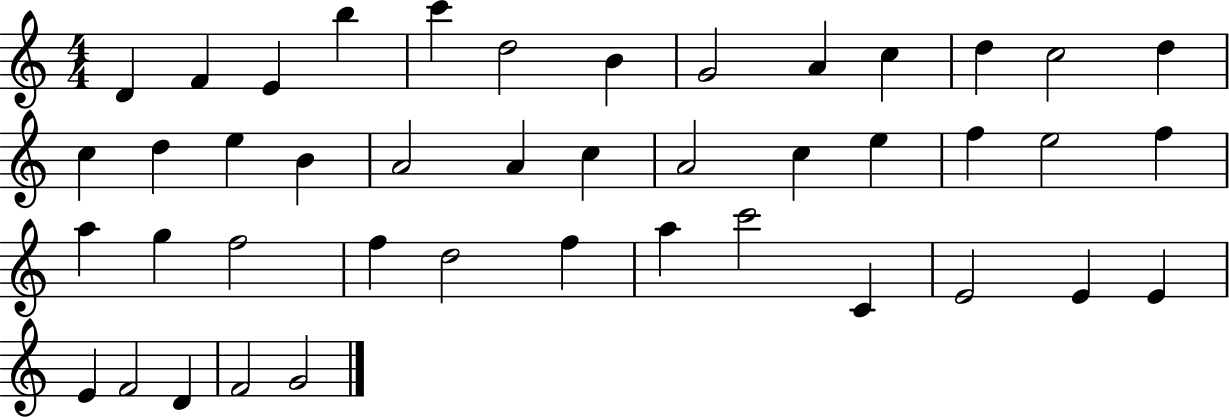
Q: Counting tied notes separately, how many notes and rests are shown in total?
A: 43